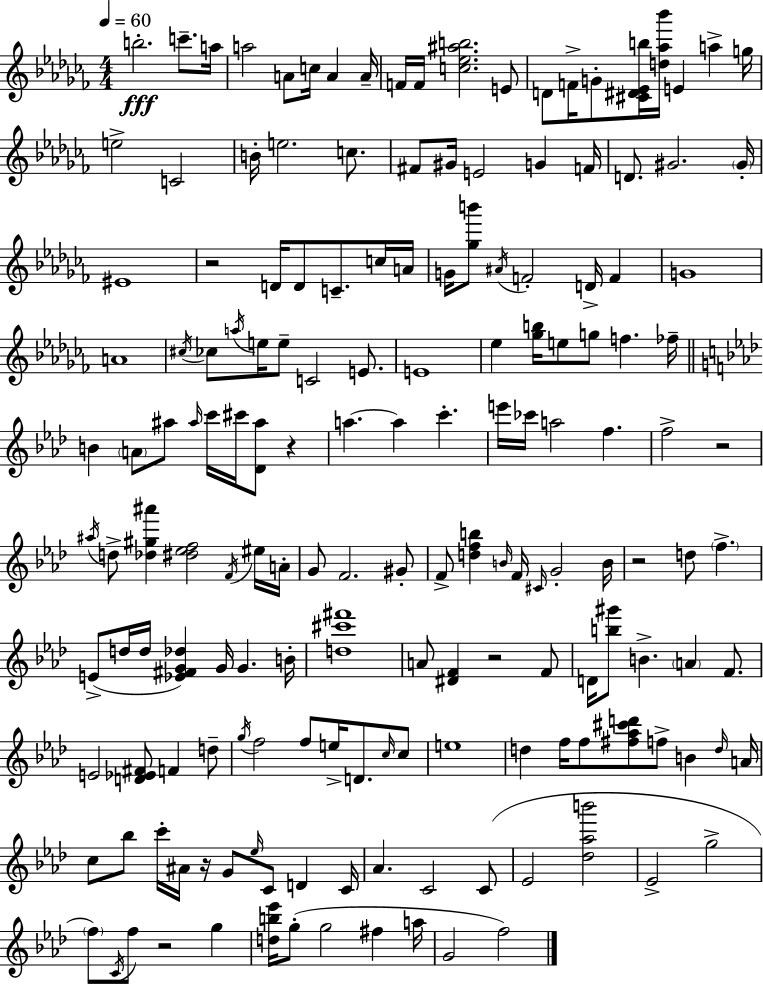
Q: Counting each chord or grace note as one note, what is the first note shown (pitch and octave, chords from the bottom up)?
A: B5